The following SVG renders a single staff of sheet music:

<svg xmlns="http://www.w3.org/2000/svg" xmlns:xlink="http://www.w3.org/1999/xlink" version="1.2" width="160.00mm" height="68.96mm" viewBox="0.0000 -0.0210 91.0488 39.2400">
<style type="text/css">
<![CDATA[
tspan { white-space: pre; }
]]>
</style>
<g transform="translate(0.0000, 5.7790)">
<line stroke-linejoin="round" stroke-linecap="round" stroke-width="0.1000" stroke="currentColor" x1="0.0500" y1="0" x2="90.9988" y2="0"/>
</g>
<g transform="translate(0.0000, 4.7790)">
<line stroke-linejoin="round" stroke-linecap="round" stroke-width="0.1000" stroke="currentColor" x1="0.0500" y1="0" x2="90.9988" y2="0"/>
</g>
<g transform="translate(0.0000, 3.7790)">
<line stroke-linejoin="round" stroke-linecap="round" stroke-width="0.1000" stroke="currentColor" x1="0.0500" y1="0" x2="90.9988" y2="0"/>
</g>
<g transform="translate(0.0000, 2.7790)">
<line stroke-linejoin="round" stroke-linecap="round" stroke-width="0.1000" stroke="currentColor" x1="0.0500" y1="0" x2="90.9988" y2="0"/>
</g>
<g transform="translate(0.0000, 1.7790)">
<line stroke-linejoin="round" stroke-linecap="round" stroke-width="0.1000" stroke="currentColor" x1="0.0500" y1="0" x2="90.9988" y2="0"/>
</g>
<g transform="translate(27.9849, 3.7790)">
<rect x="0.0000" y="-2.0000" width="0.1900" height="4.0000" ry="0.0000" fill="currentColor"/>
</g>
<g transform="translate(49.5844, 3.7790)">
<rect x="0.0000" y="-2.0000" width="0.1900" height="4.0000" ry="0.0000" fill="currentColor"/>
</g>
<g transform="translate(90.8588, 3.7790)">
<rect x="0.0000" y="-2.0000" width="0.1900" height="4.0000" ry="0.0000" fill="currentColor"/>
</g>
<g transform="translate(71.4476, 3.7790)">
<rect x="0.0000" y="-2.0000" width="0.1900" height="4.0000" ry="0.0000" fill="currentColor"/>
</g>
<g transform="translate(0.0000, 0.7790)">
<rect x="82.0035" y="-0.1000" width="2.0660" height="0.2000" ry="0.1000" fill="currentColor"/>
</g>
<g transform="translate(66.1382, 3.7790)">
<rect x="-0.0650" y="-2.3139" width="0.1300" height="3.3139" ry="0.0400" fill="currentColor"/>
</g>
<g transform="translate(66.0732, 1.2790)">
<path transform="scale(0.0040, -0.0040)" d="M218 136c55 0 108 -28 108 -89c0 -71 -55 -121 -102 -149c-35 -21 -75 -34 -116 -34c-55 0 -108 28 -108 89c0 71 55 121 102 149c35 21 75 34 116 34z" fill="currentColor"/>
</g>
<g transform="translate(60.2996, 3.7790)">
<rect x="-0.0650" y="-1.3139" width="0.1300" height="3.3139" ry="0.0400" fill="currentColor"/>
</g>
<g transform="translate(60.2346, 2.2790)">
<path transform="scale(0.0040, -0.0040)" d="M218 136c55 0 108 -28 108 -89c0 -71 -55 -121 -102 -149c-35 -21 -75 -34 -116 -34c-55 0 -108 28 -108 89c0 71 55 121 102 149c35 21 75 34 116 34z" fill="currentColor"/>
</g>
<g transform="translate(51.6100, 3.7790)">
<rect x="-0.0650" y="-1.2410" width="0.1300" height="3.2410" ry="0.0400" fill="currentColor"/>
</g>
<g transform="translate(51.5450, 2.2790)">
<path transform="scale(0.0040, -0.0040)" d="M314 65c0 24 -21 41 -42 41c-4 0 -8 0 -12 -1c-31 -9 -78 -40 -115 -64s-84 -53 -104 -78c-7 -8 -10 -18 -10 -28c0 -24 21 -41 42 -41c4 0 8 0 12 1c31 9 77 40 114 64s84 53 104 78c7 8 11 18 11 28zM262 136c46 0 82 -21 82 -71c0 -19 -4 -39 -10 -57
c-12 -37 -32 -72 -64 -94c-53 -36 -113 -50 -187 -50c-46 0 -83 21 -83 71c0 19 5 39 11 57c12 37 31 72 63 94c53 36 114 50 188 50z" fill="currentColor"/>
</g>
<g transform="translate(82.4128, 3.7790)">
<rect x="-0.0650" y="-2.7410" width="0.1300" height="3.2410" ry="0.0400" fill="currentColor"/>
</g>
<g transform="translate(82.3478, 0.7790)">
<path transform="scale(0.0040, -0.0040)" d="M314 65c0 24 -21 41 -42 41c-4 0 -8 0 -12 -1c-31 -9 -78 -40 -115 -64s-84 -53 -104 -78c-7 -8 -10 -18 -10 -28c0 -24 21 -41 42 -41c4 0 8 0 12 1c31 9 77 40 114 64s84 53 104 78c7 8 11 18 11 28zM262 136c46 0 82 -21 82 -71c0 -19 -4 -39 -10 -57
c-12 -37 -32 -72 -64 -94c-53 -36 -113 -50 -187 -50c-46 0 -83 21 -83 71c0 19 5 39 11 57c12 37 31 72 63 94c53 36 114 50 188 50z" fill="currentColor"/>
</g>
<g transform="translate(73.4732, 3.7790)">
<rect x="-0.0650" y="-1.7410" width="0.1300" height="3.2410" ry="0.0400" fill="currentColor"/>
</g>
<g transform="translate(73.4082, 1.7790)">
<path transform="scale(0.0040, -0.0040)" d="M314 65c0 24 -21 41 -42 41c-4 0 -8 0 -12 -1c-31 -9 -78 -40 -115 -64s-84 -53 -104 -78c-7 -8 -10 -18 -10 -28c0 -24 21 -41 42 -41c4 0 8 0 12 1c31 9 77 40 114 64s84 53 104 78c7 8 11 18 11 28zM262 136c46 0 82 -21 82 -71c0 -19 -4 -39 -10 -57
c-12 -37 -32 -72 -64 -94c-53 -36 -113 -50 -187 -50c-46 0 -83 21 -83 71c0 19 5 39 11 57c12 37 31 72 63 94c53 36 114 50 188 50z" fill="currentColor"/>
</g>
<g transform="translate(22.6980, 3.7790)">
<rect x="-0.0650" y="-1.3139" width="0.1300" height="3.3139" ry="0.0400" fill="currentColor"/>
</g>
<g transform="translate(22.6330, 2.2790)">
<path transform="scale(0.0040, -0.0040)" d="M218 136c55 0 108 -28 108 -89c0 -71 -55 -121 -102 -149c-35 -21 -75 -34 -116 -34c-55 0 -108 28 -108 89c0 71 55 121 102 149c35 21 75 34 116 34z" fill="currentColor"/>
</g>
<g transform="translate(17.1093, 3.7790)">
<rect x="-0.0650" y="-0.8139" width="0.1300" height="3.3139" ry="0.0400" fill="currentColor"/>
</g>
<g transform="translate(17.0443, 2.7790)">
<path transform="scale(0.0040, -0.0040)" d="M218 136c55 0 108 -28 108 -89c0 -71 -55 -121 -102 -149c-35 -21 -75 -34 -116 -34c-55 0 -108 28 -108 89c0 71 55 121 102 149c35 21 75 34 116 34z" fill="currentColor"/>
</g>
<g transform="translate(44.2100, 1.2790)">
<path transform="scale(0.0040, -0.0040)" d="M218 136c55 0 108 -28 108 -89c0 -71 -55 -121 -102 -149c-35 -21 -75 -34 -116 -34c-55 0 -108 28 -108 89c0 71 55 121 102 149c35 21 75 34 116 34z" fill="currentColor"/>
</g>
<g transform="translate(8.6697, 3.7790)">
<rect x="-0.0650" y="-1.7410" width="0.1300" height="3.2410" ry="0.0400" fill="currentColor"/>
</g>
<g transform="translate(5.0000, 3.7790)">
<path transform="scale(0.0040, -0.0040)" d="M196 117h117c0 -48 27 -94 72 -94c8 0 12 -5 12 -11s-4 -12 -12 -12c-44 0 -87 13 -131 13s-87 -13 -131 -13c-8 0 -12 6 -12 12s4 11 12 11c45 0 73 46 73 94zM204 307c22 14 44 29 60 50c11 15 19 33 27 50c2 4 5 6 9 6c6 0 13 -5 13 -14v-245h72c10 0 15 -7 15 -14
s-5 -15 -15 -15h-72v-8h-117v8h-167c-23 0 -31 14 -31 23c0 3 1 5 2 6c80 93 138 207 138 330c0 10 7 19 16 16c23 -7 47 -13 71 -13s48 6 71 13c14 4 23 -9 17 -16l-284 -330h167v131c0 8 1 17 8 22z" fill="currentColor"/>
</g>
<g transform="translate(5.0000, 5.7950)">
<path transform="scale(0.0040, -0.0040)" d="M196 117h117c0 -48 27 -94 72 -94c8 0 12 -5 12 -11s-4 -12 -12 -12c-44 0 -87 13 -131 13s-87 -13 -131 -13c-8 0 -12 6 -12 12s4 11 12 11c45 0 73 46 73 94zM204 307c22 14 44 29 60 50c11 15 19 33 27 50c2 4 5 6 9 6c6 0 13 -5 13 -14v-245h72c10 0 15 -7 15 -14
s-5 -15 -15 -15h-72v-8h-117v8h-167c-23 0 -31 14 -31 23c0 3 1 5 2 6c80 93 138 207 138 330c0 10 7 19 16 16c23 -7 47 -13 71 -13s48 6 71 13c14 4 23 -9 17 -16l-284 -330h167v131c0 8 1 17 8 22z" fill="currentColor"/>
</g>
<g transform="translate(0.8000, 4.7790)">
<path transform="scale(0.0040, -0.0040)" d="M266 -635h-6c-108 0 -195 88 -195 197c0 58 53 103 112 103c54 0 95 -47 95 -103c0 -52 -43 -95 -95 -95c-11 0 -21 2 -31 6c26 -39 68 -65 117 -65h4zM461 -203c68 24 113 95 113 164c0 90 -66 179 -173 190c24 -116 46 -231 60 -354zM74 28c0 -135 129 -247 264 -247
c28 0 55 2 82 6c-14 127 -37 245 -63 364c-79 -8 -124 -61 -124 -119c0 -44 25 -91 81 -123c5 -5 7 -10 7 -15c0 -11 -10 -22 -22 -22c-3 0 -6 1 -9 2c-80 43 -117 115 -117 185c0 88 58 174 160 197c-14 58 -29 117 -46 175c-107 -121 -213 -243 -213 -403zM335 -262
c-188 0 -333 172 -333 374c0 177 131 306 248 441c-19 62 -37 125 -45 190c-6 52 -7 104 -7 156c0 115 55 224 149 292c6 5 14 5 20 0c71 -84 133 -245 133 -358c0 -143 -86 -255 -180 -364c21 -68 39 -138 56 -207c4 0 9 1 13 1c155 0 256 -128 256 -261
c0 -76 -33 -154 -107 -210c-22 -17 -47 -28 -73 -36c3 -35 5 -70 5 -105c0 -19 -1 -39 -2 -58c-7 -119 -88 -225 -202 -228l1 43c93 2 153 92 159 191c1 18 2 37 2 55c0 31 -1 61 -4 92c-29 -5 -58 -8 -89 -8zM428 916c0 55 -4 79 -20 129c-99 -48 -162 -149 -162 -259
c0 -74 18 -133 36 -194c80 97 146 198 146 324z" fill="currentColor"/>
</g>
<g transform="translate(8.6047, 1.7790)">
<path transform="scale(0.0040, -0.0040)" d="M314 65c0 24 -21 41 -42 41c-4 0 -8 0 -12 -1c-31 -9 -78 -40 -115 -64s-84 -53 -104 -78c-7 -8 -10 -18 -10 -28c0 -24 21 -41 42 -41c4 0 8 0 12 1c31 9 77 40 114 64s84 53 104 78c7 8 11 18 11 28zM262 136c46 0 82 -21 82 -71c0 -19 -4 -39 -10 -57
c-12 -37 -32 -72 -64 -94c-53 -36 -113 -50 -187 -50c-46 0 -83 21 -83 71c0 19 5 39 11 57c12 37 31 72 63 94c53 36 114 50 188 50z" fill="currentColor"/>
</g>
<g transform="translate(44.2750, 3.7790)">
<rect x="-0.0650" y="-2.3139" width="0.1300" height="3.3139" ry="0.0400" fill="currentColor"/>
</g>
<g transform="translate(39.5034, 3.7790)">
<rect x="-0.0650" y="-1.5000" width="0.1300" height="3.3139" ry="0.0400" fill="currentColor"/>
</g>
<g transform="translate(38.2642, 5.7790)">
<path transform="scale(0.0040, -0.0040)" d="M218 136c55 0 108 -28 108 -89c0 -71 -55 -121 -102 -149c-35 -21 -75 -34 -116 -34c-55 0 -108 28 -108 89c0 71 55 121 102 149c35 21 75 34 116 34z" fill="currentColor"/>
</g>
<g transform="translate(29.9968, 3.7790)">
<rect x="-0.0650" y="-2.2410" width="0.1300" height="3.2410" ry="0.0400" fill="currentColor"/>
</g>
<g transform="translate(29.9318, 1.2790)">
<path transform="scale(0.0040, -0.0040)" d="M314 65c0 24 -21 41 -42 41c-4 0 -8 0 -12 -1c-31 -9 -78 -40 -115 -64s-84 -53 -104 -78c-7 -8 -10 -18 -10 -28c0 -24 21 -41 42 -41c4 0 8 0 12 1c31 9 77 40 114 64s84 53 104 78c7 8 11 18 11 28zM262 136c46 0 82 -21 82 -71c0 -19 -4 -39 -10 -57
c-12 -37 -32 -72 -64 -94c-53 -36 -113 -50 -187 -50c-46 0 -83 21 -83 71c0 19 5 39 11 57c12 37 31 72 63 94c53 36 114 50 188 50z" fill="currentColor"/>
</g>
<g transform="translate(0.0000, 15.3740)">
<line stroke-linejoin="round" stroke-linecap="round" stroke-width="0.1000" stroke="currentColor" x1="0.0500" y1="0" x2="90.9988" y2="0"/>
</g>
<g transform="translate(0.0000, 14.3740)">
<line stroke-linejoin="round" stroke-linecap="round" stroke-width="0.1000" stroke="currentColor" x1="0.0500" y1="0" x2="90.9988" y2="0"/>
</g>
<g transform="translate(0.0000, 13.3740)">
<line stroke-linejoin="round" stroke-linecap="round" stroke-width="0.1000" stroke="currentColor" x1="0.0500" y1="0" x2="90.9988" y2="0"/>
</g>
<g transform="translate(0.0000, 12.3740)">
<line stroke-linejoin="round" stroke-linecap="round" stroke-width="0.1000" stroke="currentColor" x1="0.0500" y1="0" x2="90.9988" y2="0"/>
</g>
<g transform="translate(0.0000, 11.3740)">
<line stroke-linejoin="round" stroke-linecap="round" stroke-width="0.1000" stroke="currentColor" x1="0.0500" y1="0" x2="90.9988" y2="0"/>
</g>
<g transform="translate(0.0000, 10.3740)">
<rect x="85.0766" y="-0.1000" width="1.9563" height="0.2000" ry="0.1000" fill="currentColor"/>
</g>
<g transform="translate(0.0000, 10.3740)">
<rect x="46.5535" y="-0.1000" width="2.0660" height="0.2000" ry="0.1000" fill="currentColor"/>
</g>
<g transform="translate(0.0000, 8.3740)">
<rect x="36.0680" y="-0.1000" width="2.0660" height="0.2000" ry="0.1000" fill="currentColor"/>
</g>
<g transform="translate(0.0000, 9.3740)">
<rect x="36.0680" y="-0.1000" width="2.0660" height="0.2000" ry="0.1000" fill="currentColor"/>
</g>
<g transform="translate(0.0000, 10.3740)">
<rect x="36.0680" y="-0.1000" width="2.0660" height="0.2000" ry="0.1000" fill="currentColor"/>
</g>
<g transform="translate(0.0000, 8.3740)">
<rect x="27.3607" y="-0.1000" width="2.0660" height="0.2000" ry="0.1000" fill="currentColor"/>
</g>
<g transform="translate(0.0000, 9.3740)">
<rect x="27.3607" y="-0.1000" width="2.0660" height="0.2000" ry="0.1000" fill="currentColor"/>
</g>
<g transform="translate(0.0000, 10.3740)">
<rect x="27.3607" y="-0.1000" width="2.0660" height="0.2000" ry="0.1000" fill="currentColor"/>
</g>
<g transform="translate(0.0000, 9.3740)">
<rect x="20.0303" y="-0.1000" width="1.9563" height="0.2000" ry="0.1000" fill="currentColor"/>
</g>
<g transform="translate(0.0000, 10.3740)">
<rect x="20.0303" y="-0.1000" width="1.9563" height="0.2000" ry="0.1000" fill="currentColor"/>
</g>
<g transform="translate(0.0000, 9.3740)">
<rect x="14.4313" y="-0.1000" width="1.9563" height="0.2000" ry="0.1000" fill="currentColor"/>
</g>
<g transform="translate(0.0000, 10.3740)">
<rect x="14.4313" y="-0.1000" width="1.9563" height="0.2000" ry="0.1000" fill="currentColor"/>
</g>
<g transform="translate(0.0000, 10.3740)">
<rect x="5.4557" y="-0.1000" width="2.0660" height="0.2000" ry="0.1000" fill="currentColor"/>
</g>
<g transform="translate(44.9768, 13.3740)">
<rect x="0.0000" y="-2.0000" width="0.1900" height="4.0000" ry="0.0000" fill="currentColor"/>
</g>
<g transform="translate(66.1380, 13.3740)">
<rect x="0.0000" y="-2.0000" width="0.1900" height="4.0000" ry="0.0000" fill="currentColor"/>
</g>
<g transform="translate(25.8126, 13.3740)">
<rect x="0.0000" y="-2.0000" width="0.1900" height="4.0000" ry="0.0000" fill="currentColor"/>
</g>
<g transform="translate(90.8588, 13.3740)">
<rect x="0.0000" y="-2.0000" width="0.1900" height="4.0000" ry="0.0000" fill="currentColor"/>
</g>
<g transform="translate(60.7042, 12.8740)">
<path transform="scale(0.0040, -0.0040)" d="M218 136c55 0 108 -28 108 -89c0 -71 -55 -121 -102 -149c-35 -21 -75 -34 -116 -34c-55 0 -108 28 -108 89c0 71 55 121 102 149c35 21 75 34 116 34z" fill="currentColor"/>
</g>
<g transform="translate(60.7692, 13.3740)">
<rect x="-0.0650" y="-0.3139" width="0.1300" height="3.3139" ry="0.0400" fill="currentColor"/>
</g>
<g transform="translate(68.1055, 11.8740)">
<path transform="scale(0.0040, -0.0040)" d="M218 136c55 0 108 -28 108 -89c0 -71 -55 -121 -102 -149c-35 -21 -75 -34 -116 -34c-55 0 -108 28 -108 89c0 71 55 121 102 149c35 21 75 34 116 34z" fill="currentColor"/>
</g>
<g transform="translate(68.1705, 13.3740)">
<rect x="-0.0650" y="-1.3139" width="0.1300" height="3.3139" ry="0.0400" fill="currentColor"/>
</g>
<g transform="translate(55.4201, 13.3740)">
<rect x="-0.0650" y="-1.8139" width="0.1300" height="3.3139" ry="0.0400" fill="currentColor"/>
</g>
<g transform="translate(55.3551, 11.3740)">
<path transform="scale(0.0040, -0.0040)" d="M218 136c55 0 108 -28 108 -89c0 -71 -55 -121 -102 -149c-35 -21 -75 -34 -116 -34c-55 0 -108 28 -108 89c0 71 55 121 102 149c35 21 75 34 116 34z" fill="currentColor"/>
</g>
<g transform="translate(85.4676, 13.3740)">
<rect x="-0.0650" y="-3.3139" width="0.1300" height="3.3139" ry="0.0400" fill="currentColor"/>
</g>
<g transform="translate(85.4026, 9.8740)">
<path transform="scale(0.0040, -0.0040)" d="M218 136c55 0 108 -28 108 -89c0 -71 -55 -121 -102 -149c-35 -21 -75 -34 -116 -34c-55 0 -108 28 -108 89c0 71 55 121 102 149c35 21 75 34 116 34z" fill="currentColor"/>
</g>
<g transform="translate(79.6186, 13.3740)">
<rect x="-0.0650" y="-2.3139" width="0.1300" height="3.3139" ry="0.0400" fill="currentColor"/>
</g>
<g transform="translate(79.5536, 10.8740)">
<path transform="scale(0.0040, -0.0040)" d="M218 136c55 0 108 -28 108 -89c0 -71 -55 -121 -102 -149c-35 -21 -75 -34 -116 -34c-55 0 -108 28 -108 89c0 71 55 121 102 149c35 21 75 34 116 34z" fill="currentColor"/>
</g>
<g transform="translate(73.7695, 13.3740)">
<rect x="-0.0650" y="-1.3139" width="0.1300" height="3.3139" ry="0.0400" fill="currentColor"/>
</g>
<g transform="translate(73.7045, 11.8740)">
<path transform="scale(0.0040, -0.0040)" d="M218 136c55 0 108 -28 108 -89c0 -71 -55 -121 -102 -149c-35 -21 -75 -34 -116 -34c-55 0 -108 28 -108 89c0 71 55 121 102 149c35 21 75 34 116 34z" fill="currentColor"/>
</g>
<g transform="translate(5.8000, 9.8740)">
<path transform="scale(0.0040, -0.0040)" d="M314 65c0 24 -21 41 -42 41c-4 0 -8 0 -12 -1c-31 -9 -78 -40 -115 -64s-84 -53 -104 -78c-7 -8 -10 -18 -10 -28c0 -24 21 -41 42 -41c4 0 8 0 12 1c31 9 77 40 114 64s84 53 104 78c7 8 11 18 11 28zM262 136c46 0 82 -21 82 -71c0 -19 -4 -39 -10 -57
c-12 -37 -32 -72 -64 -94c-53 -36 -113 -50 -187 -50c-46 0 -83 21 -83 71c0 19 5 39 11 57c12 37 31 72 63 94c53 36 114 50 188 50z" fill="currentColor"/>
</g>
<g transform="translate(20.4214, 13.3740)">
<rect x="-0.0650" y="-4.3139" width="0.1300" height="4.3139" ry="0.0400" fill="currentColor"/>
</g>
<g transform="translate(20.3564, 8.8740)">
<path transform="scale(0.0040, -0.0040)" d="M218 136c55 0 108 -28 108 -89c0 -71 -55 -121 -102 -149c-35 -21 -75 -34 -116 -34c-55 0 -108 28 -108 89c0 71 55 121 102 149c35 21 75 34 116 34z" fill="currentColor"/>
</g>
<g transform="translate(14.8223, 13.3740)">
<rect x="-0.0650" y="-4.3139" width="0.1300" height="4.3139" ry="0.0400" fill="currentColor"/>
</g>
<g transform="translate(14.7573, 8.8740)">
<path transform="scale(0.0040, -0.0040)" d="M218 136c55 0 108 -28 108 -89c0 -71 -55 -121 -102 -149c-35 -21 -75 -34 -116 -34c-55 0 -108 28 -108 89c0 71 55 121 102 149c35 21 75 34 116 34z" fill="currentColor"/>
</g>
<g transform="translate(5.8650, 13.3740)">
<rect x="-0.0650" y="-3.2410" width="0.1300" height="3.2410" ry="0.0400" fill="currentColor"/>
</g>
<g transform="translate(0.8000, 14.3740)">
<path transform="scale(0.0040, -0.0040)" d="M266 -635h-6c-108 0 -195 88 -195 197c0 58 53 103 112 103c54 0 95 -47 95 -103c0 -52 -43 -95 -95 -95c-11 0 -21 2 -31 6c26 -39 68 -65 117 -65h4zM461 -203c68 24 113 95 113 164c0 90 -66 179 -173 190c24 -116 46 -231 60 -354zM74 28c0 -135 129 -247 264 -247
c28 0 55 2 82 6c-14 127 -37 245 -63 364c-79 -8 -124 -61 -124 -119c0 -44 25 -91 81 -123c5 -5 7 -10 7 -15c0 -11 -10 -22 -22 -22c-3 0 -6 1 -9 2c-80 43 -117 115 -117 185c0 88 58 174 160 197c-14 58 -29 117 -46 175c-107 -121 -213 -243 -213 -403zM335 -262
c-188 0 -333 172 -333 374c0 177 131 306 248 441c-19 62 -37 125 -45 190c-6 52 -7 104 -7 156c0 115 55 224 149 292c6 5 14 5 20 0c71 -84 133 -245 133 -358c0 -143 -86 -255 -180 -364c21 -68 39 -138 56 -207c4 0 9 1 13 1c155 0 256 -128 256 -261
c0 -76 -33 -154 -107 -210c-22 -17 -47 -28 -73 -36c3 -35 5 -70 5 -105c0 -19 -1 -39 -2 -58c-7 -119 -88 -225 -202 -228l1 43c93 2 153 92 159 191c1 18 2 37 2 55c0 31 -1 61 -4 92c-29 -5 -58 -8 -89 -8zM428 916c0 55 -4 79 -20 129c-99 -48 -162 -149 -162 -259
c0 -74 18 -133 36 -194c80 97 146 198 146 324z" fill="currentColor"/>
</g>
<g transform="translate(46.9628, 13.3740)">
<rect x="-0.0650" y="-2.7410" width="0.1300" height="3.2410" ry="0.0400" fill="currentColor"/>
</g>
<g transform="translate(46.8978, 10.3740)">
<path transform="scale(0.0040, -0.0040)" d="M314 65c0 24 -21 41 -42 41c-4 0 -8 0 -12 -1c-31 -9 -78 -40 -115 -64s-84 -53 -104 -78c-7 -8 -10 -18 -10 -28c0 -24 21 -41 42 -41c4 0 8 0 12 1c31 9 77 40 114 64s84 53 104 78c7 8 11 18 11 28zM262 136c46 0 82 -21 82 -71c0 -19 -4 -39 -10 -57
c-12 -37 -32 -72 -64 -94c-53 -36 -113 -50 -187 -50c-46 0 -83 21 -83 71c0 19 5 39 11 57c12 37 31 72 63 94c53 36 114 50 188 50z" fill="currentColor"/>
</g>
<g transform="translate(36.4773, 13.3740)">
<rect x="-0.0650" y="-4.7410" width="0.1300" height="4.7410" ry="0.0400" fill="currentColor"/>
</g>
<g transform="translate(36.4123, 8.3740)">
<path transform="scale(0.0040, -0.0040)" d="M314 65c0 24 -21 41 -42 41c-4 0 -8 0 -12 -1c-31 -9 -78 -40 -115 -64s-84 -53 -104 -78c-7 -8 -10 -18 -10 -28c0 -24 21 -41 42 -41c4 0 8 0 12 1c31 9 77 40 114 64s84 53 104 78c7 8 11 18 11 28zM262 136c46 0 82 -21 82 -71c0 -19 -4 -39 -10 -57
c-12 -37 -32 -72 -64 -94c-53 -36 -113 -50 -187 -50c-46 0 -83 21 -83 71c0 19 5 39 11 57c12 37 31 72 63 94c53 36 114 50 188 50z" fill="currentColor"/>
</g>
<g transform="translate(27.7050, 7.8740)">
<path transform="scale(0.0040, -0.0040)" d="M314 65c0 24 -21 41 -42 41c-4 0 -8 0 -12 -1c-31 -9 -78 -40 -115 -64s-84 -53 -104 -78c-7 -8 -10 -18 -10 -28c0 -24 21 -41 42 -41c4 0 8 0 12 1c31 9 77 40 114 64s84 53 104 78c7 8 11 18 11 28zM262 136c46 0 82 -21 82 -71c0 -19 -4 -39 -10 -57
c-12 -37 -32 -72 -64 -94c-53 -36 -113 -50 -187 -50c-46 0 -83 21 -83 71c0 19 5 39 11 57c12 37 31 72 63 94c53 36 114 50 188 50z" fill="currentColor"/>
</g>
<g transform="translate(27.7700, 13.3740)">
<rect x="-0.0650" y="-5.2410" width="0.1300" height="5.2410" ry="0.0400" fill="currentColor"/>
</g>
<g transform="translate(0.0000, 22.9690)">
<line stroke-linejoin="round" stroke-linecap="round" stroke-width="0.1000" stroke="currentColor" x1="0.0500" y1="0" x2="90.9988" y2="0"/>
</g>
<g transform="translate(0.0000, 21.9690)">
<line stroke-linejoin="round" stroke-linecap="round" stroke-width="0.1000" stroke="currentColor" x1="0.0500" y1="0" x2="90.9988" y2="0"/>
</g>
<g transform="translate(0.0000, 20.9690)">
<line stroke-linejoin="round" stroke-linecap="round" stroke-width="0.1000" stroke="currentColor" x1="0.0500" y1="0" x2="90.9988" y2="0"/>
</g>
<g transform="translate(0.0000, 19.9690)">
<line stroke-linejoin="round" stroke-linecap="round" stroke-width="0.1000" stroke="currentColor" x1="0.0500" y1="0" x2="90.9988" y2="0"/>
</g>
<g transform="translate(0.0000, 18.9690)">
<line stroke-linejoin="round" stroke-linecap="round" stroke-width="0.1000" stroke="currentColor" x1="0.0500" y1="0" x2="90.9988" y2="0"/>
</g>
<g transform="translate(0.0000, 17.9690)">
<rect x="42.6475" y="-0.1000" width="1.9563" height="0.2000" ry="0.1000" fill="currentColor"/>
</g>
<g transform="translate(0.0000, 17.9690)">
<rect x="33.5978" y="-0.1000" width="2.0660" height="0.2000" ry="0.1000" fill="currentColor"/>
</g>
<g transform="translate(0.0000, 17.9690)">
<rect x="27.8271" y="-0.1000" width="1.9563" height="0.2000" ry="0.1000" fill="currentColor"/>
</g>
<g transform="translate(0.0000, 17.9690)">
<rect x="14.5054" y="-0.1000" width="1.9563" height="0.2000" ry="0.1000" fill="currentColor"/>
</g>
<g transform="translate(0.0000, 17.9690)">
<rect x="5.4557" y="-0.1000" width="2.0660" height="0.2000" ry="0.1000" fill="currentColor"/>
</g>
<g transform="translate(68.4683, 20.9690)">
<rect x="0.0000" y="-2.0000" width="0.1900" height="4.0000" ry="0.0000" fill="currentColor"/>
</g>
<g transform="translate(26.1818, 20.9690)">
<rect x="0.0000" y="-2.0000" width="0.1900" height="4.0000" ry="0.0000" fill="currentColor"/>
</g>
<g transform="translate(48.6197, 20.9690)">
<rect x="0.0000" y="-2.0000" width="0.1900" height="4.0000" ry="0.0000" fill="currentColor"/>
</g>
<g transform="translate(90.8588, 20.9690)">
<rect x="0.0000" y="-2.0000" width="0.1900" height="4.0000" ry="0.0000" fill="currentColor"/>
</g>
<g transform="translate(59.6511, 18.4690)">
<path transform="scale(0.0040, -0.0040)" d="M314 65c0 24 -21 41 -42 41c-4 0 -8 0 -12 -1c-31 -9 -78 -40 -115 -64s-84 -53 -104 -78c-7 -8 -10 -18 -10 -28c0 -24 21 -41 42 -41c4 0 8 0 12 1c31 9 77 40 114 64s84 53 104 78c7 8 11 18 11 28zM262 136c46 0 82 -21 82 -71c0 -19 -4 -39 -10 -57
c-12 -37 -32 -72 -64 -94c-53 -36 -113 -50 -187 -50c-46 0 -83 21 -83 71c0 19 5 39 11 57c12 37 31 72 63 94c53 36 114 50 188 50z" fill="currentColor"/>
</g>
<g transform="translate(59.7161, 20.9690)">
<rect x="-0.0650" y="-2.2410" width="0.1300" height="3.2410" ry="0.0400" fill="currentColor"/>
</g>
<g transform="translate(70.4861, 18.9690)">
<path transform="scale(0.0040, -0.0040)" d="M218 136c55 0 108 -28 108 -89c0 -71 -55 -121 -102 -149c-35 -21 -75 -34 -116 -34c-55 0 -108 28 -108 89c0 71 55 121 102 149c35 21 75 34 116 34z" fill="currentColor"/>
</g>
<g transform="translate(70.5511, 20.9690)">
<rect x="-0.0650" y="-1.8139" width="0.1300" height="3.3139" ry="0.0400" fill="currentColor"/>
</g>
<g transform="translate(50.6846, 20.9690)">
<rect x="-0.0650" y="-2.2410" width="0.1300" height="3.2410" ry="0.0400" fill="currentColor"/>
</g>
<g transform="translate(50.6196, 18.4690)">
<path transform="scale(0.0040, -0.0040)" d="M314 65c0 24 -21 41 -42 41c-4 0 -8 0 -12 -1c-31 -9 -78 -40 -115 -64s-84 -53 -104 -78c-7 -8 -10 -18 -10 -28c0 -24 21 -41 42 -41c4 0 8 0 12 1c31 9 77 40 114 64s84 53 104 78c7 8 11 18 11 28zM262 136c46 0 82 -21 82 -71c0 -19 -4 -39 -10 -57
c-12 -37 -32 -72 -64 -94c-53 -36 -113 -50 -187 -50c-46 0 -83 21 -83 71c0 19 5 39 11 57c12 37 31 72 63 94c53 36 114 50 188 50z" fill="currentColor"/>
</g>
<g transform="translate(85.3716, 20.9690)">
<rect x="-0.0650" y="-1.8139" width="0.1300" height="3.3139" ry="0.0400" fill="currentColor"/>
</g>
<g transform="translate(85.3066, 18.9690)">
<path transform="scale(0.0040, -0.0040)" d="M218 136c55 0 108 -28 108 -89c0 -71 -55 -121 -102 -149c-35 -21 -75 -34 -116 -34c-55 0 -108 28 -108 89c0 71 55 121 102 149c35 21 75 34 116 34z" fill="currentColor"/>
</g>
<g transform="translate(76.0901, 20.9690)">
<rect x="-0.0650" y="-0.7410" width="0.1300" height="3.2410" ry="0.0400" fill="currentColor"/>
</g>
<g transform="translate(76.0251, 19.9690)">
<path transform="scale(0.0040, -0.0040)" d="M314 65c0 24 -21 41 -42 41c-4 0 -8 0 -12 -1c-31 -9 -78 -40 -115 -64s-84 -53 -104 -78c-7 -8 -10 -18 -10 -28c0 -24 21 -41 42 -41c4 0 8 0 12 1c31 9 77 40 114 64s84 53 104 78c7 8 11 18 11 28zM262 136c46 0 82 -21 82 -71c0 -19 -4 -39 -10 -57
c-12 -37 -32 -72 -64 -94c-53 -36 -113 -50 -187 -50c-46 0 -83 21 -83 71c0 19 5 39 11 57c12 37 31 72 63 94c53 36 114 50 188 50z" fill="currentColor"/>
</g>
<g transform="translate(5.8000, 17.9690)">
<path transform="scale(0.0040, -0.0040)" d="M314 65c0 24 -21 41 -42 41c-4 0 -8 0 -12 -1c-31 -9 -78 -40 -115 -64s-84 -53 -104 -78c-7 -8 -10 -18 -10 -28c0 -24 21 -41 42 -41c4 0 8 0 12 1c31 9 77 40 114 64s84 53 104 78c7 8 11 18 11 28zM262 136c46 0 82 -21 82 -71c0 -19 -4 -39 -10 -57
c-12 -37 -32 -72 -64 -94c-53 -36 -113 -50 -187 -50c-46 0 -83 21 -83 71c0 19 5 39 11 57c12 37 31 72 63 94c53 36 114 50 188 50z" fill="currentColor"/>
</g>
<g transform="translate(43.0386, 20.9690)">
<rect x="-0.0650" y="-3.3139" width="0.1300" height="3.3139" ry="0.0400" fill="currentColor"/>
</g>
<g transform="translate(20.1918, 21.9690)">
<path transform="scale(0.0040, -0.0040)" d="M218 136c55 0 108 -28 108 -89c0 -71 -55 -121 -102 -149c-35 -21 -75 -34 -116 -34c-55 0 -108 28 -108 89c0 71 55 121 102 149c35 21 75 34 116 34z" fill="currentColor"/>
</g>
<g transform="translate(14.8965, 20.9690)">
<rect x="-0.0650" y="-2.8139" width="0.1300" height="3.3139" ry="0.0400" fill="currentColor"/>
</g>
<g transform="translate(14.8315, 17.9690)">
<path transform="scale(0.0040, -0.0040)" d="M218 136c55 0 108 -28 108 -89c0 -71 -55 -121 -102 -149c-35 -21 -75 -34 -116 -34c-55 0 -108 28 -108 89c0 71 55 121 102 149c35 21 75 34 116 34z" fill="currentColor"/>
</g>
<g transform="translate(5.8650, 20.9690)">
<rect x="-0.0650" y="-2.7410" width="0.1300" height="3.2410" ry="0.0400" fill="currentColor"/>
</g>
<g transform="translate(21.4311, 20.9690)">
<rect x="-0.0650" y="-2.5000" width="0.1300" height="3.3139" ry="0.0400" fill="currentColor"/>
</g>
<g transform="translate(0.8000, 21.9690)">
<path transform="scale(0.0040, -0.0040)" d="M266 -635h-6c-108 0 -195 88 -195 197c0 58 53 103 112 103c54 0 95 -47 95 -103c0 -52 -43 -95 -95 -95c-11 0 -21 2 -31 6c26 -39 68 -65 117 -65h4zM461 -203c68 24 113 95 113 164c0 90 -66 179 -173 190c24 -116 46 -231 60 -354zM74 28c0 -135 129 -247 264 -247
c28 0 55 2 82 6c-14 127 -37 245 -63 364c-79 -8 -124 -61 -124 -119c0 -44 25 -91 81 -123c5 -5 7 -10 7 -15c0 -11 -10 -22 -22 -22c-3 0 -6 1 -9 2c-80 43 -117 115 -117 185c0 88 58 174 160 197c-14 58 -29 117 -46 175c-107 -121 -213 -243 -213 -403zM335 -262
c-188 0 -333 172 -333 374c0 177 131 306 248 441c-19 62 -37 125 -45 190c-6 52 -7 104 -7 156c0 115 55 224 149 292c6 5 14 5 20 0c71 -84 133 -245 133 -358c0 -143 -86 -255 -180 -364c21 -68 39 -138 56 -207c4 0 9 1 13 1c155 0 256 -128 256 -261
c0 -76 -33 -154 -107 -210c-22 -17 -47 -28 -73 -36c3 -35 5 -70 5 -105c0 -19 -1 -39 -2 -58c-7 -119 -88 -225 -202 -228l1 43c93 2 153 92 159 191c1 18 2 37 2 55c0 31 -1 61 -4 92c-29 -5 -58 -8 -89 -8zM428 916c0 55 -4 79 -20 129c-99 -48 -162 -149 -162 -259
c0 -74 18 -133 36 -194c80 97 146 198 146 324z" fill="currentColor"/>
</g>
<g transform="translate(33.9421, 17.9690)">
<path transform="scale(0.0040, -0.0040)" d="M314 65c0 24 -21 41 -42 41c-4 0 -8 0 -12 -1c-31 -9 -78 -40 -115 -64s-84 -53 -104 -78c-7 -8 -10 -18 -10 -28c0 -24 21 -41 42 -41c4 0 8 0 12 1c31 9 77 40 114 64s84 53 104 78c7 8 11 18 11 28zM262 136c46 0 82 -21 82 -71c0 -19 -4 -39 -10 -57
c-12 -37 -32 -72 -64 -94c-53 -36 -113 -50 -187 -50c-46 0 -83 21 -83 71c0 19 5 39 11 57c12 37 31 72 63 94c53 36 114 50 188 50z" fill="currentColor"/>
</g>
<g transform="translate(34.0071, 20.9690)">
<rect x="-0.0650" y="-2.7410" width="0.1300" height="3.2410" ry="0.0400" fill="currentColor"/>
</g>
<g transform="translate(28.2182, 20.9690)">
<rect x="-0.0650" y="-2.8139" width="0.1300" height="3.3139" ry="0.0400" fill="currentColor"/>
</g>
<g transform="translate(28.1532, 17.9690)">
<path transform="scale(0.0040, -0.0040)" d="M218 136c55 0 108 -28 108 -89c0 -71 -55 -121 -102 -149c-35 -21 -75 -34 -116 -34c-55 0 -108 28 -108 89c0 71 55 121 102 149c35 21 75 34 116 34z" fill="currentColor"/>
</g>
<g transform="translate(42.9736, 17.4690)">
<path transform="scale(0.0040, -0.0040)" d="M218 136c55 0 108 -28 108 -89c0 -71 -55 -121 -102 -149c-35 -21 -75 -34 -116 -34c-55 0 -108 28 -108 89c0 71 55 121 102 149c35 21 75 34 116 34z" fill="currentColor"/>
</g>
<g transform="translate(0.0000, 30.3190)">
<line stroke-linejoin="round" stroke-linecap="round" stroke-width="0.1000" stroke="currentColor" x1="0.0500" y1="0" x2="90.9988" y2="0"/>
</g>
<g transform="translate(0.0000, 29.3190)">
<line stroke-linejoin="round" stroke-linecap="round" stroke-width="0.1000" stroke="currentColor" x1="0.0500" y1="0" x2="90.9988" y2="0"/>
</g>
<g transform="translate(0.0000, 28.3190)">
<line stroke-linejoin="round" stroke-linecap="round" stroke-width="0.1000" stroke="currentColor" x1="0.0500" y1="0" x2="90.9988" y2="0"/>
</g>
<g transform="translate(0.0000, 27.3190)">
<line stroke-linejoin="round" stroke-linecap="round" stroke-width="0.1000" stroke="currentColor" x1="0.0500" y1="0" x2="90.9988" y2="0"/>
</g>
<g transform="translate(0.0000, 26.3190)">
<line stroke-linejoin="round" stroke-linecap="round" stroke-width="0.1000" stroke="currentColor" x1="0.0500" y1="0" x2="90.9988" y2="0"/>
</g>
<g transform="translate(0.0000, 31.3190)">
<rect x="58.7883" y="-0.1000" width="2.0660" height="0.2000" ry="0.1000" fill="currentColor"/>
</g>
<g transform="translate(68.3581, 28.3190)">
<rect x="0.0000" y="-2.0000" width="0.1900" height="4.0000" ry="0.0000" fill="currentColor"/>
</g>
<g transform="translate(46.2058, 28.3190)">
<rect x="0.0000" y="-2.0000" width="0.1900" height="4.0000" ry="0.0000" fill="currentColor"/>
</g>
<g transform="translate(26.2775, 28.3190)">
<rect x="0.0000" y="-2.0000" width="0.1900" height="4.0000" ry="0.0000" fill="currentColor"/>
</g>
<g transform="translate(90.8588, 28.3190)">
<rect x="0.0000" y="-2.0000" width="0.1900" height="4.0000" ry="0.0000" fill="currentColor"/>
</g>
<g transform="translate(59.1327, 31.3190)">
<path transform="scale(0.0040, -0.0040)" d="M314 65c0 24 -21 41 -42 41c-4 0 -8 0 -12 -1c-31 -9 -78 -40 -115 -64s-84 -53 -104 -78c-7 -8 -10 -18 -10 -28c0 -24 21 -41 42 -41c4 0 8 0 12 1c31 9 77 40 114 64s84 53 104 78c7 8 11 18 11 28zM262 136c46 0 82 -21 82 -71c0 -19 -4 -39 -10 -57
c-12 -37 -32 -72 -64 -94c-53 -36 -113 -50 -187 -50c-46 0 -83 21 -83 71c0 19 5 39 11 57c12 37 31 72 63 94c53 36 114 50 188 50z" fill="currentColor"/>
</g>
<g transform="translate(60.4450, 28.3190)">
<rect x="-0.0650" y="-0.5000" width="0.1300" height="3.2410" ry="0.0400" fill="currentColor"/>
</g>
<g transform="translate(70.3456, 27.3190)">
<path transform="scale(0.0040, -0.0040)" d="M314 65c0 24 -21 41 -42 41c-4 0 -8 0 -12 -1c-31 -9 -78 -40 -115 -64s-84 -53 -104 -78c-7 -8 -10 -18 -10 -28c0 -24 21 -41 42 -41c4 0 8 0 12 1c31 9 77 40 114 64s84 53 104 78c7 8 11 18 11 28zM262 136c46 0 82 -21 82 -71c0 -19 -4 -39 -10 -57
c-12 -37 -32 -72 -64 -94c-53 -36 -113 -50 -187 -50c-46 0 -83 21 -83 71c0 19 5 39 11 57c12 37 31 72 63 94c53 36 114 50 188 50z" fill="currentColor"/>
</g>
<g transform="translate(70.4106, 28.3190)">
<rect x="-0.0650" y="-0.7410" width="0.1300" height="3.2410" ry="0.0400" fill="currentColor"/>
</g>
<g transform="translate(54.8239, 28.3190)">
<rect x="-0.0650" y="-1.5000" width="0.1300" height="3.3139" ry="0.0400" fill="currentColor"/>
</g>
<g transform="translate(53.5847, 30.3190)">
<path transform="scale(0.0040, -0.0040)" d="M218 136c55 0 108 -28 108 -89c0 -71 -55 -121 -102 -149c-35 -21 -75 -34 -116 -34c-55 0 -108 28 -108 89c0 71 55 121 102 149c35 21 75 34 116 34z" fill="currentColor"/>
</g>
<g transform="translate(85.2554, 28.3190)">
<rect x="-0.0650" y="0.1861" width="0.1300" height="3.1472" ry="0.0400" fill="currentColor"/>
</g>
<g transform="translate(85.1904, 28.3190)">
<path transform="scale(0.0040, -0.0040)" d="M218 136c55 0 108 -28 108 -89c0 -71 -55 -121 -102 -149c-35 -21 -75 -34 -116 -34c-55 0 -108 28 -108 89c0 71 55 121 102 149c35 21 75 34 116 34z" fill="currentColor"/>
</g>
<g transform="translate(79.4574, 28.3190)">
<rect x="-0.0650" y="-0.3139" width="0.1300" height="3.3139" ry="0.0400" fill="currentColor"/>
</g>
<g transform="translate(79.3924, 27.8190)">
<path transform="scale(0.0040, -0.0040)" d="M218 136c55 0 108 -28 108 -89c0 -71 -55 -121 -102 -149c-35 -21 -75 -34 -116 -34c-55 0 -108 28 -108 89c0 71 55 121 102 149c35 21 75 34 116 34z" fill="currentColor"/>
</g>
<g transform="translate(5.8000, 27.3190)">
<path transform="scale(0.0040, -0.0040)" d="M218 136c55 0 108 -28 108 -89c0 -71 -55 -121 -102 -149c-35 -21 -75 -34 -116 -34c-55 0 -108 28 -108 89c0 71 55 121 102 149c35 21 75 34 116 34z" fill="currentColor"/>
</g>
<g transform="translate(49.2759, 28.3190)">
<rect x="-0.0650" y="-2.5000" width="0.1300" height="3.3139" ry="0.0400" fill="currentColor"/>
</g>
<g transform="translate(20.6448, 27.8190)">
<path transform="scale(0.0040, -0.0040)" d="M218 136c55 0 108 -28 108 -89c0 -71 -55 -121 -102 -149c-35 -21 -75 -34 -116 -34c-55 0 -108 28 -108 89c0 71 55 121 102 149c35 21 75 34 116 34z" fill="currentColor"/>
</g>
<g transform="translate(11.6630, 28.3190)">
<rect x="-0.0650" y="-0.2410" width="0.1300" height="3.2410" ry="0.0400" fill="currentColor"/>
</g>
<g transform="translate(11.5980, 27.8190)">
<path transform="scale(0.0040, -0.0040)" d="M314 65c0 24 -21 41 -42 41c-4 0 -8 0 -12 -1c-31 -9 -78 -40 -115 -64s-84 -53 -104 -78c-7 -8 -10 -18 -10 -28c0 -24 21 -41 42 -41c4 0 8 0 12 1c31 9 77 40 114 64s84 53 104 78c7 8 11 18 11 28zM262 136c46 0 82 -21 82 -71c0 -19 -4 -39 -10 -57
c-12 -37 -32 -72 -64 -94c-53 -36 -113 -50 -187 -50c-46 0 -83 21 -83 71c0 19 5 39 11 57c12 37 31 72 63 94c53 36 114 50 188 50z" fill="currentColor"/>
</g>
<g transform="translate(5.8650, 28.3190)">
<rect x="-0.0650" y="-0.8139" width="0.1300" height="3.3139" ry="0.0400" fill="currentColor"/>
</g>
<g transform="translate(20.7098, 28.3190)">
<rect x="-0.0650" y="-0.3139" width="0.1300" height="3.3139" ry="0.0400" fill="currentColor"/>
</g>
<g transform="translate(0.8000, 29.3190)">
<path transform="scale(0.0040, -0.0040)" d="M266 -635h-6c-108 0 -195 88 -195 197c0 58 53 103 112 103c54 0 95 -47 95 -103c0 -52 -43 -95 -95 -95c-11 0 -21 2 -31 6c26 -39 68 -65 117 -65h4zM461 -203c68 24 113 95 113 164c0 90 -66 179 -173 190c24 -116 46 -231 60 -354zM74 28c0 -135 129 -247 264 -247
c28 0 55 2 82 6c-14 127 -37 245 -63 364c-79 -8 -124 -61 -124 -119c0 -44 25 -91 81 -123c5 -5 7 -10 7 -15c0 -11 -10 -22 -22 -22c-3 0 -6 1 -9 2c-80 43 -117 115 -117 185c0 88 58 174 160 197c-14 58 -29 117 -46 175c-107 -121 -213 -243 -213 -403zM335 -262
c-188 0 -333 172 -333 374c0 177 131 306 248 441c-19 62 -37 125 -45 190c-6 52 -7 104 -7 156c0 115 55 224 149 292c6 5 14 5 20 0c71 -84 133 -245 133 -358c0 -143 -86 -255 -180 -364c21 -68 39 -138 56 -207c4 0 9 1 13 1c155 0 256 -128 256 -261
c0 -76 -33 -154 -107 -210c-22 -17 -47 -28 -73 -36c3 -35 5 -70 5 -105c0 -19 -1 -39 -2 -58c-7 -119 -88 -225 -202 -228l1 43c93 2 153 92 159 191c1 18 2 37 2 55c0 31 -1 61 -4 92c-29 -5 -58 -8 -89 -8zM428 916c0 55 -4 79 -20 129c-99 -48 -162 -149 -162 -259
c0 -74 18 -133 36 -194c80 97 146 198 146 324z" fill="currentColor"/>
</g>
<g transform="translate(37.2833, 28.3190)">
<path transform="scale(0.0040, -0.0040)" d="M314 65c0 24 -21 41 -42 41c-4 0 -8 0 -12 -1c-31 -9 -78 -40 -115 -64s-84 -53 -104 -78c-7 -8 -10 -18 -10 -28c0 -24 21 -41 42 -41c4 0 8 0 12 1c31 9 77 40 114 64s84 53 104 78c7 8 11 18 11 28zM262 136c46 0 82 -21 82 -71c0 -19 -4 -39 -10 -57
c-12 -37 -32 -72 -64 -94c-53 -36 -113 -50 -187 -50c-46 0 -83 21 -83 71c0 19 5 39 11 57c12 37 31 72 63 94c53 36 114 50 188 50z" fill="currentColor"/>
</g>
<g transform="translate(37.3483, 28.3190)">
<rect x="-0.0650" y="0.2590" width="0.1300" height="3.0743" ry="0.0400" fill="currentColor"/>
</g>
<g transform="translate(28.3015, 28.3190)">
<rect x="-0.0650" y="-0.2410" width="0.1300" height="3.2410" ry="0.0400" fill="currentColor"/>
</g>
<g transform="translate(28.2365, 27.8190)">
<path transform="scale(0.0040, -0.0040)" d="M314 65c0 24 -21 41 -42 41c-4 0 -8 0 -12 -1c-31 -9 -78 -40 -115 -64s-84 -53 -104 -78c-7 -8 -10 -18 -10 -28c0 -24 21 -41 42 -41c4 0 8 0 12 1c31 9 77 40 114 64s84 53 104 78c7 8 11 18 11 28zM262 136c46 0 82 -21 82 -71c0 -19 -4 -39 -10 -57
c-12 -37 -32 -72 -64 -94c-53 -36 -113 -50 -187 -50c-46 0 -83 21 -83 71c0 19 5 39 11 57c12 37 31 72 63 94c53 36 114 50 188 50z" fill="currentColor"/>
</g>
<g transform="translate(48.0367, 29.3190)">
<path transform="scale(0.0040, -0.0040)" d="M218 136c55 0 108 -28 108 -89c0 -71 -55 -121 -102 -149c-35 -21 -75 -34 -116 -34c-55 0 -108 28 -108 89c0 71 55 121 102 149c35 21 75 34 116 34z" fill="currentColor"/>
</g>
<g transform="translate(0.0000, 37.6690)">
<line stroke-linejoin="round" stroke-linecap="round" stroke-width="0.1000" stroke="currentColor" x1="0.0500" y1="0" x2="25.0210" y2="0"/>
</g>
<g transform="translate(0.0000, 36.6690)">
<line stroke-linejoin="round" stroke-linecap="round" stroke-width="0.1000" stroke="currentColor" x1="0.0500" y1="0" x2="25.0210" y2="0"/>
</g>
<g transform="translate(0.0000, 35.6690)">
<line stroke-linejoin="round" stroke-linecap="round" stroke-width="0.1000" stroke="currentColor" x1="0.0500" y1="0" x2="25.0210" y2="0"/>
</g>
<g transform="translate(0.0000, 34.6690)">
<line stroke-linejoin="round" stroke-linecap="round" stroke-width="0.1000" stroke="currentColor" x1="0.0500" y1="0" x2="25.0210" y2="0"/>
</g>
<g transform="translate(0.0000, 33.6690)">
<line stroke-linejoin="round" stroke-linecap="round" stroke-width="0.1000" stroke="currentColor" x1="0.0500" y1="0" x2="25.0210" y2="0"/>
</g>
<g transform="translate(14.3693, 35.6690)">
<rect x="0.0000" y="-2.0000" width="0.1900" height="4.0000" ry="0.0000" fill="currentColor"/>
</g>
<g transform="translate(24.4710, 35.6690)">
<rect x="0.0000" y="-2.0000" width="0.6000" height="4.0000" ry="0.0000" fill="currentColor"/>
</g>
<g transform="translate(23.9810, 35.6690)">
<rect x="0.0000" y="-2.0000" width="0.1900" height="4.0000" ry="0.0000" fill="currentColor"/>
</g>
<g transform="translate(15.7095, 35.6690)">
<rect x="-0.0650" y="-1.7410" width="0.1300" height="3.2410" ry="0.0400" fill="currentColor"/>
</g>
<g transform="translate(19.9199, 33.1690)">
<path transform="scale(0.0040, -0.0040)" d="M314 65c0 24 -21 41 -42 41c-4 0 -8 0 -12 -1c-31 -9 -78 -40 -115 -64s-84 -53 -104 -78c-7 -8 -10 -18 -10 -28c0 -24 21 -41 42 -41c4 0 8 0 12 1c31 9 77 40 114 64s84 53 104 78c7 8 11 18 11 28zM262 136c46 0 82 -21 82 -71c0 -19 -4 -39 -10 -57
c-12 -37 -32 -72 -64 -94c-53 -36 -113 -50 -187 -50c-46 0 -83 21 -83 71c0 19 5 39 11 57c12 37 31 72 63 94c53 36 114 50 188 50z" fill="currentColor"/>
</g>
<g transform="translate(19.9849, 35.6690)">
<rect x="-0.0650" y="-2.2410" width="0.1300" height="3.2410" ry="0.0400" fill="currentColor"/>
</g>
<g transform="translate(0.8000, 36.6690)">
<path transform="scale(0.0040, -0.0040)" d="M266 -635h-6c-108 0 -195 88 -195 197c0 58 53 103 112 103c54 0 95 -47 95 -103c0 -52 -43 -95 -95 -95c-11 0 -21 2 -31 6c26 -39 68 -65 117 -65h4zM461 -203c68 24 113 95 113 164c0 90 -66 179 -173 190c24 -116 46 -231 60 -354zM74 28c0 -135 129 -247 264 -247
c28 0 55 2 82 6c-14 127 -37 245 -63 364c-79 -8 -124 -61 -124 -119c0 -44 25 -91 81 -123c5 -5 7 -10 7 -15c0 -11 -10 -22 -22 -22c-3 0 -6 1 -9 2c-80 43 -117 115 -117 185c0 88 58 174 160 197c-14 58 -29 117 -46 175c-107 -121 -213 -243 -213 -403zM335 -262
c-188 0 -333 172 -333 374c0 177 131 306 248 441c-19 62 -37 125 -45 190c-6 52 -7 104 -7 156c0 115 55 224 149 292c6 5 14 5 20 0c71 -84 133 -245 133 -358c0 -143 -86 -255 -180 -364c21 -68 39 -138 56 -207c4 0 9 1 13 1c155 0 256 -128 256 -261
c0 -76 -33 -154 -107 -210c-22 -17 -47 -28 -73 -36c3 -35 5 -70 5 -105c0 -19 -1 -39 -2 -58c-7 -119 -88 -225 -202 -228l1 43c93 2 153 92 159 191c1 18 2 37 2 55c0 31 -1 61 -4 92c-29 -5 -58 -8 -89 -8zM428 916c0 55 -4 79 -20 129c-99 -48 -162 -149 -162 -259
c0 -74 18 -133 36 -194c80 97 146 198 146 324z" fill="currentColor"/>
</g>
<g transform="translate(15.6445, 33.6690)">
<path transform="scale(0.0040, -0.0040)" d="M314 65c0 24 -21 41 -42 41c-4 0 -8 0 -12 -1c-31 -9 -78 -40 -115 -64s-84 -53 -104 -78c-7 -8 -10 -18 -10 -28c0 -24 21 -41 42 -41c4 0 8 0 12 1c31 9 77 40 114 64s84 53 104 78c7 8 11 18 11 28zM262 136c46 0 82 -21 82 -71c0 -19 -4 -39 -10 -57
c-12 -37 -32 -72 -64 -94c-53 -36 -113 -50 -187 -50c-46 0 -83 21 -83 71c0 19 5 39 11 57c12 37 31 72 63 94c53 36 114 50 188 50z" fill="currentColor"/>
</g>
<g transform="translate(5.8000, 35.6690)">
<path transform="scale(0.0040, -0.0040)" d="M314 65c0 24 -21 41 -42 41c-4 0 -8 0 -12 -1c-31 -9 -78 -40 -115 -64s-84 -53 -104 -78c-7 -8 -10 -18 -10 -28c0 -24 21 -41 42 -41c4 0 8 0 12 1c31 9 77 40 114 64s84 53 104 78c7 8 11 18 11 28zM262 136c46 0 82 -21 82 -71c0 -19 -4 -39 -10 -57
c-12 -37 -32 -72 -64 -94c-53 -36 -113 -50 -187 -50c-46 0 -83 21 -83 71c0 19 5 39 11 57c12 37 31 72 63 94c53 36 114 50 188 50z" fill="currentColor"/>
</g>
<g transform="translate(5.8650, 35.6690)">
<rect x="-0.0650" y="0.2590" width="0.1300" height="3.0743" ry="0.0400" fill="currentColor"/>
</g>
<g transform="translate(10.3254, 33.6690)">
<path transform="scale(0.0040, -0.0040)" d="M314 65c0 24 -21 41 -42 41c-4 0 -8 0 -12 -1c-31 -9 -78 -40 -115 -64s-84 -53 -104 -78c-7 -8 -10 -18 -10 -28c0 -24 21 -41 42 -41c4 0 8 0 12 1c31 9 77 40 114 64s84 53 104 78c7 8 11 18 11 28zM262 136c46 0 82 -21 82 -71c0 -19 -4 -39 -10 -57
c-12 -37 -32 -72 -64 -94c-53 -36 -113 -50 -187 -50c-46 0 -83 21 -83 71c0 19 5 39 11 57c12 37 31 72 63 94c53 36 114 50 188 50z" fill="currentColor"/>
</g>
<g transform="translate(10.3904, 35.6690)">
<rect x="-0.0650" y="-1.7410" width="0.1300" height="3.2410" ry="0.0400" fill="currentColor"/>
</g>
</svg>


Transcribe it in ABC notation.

X:1
T:
M:4/4
L:1/8
K:C
f4 d2 e2 | g4 E2 g2 | e4 e2 g2 | f4 a4 |
b4 d'2 d'2 | f'4 e'4 | a4 f2 c2 | e2 e2 g2 b2 |
a4 a2 G2 | a2 a4 b2 | g4 g4 | f2 d4 f2 |
d2 c4 c2 | c4 B4 | G2 E2 C4 | d4 c2 B2 |
B4 f4 | f4 g4 |]